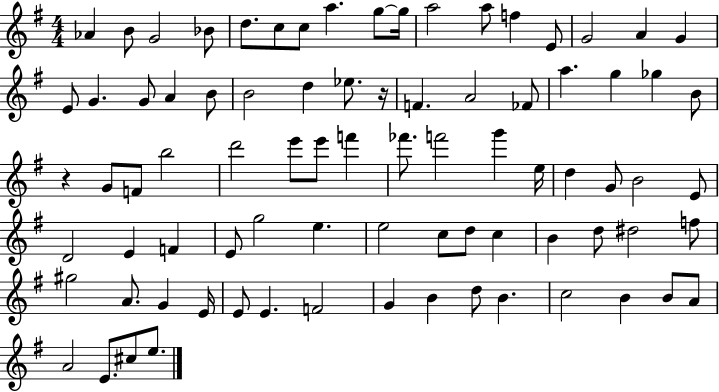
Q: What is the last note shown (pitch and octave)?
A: E5